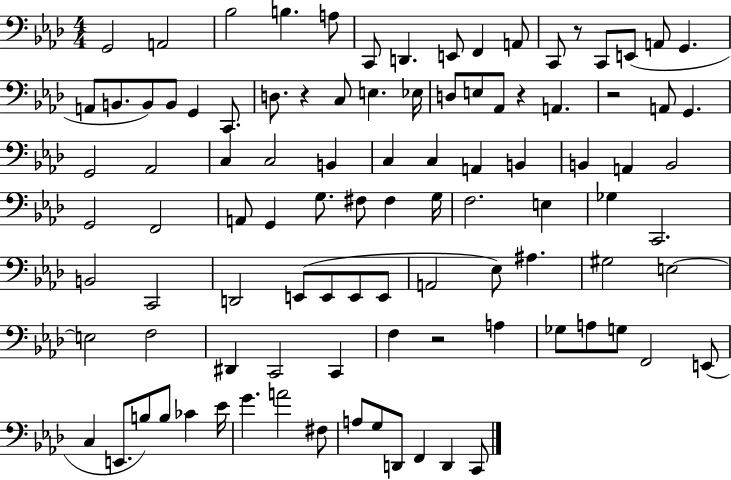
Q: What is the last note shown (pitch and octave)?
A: C2